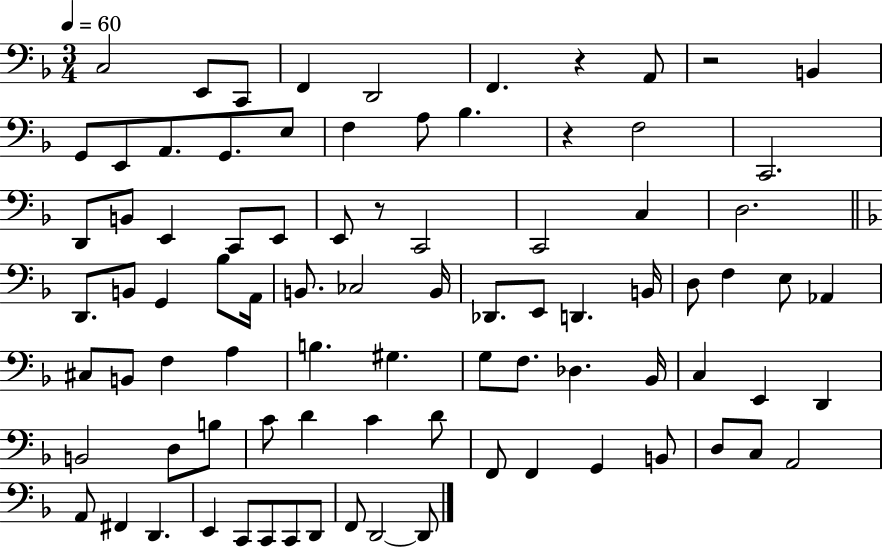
C3/h E2/e C2/e F2/q D2/h F2/q. R/q A2/e R/h B2/q G2/e E2/e A2/e. G2/e. E3/e F3/q A3/e Bb3/q. R/q F3/h C2/h. D2/e B2/e E2/q C2/e E2/e E2/e R/e C2/h C2/h C3/q D3/h. D2/e. B2/e G2/q Bb3/e A2/s B2/e. Cb3/h B2/s Db2/e. E2/e D2/q. B2/s D3/e F3/q E3/e Ab2/q C#3/e B2/e F3/q A3/q B3/q. G#3/q. G3/e F3/e. Db3/q. Bb2/s C3/q E2/q D2/q B2/h D3/e B3/e C4/e D4/q C4/q D4/e F2/e F2/q G2/q B2/e D3/e C3/e A2/h A2/e F#2/q D2/q. E2/q C2/e C2/e C2/e D2/e F2/e D2/h D2/e